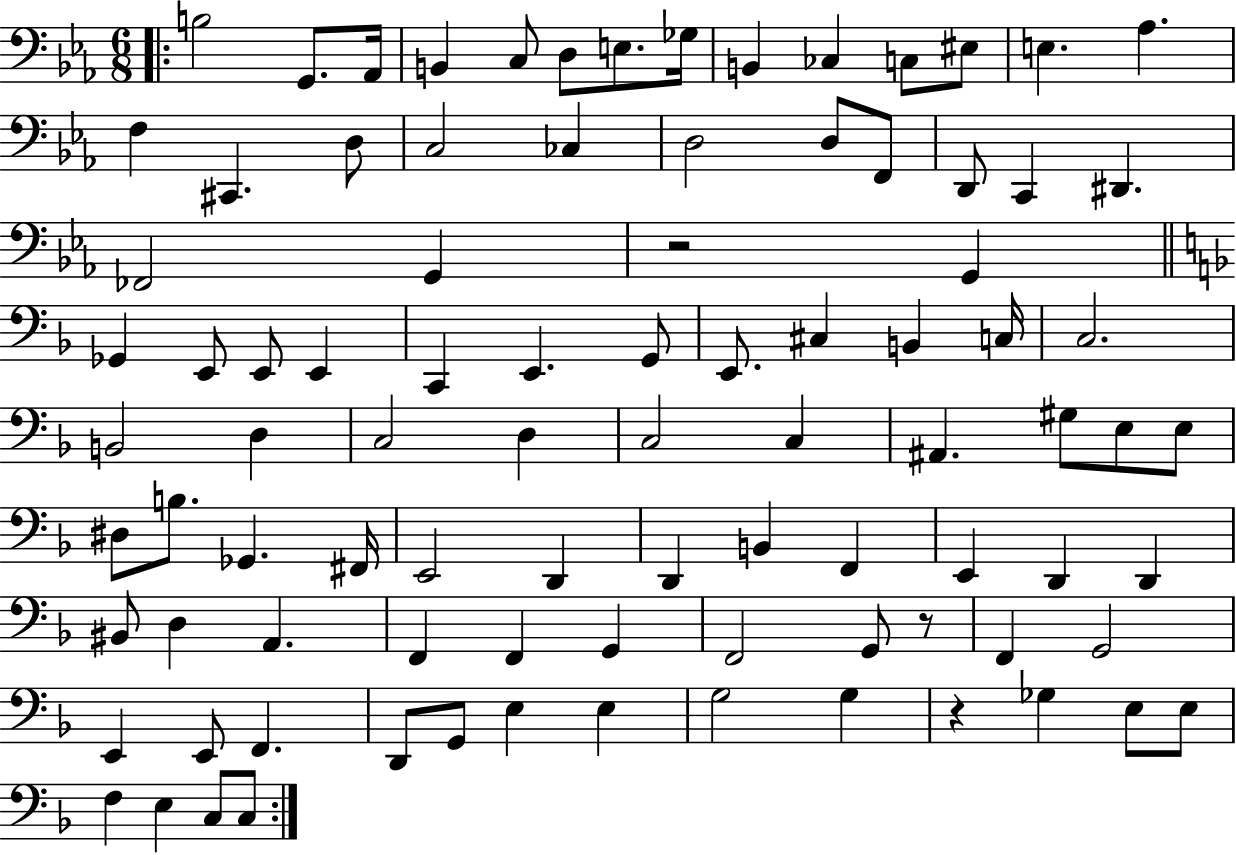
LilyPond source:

{
  \clef bass
  \numericTimeSignature
  \time 6/8
  \key ees \major
  \repeat volta 2 { \bar ".|:" b2 g,8. aes,16 | b,4 c8 d8 e8. ges16 | b,4 ces4 c8 eis8 | e4. aes4. | \break f4 cis,4. d8 | c2 ces4 | d2 d8 f,8 | d,8 c,4 dis,4. | \break fes,2 g,4 | r2 g,4 | \bar "||" \break \key f \major ges,4 e,8 e,8 e,4 | c,4 e,4. g,8 | e,8. cis4 b,4 c16 | c2. | \break b,2 d4 | c2 d4 | c2 c4 | ais,4. gis8 e8 e8 | \break dis8 b8. ges,4. fis,16 | e,2 d,4 | d,4 b,4 f,4 | e,4 d,4 d,4 | \break bis,8 d4 a,4. | f,4 f,4 g,4 | f,2 g,8 r8 | f,4 g,2 | \break e,4 e,8 f,4. | d,8 g,8 e4 e4 | g2 g4 | r4 ges4 e8 e8 | \break f4 e4 c8 c8 | }
}